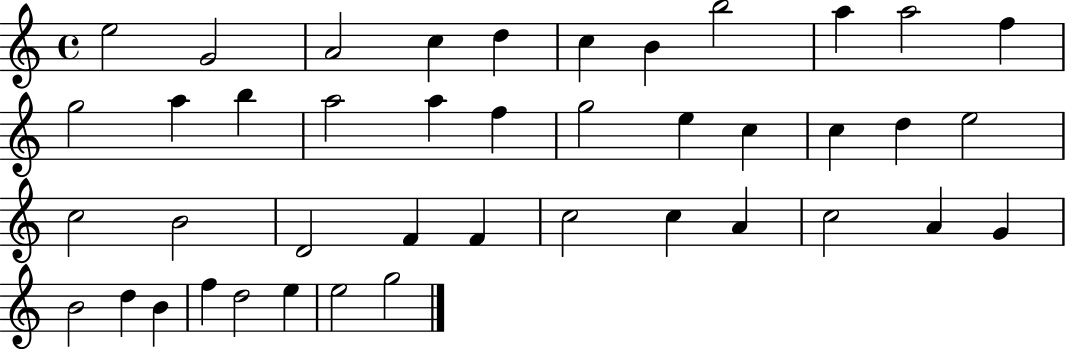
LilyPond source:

{
  \clef treble
  \time 4/4
  \defaultTimeSignature
  \key c \major
  e''2 g'2 | a'2 c''4 d''4 | c''4 b'4 b''2 | a''4 a''2 f''4 | \break g''2 a''4 b''4 | a''2 a''4 f''4 | g''2 e''4 c''4 | c''4 d''4 e''2 | \break c''2 b'2 | d'2 f'4 f'4 | c''2 c''4 a'4 | c''2 a'4 g'4 | \break b'2 d''4 b'4 | f''4 d''2 e''4 | e''2 g''2 | \bar "|."
}